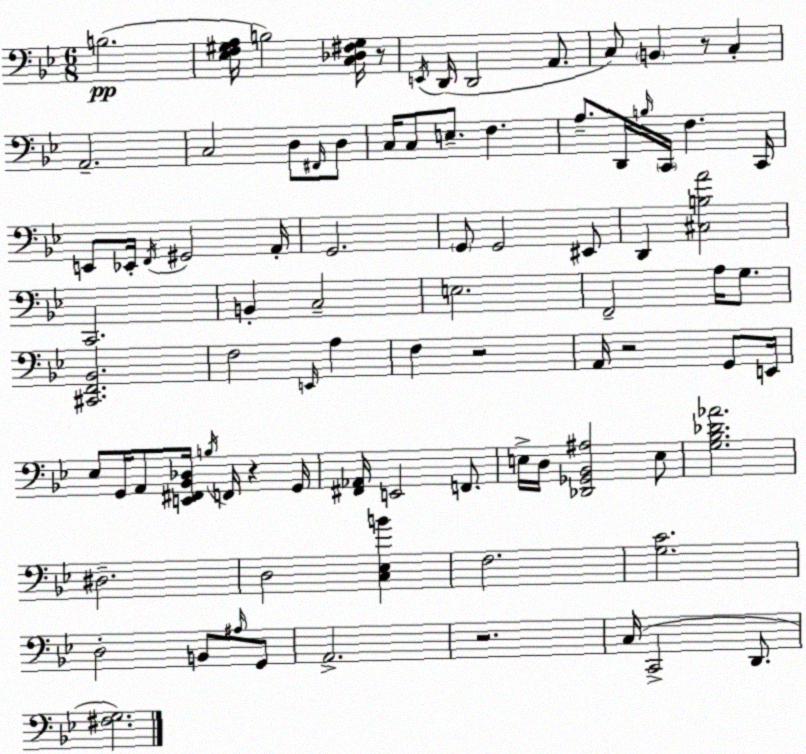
X:1
T:
M:6/8
L:1/8
K:Gm clef=bass
(!pp!=B,6 | [E,F,^G,A,]/2 =B,4) [C,_D,^F,^G,]/2 z | {/=E,,/2} (D,,/2 D,,4 A,,3/2 | C,) =B,,2 z .C,2 |
!tenuto!A,,6 | C,4 D, {^F,,/2} D, | C,/2 C, !tenuto!=E,3/2 F,3 | !tenuto!A,3/2 D,,/2 {=B,/2} C,,/2 F,3 C,,/2 |
=E,, ._E,,/2 {/F,,/2} ^G,,4 .A,,/2 | G,,6 | G,, G,,4 ^E,, | D,,2 [^C,=B,A]4 |
C,,6 | .=B,,2 !tenuto!C,4 | =E,6 | !tenuto!F,,4 A,/2 G,3/2 |
[^C,,F,,B,,]6 | F,4 {=E,,/2} A,2 | F,2 z4 | A,,/2 z4 G,, =E,,/2 |
E, G,,/2 A,, [=E,,^F,,B,,_D,]/2 {/=B,/2} =F,,/2 z2 G,,/2 | [^F,,_A,,]/2 =E,,4 =F,,3/2 | !accent!=E,/2 D,/2 [_D,,_G,,B,,^A,]4 =E, | [G,B,_D_A]6 |
!tenuto!^D,6 | D,4 [C,E,=B]2 | F,6 | [G,C]6 |
.D,4 =B,, {^A,/2} G,, | !accent!A,,6 | z6 | (C,/2 !accent!C,,4 D,,3/2 |
[^F,G,]6) |]